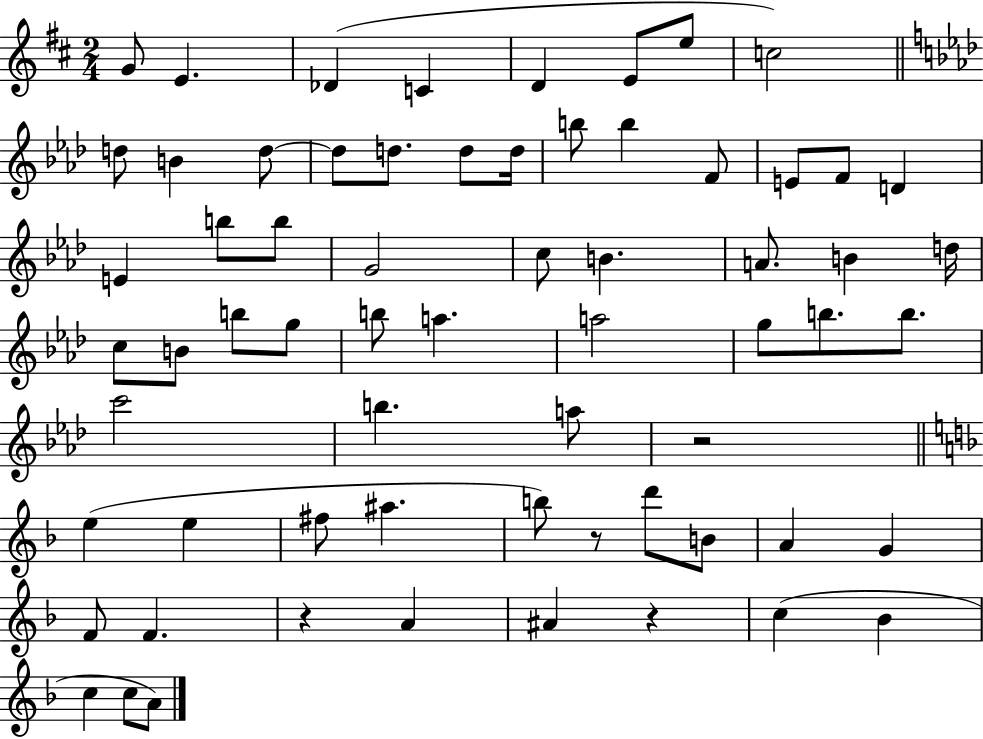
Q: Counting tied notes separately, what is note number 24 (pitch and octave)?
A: B5